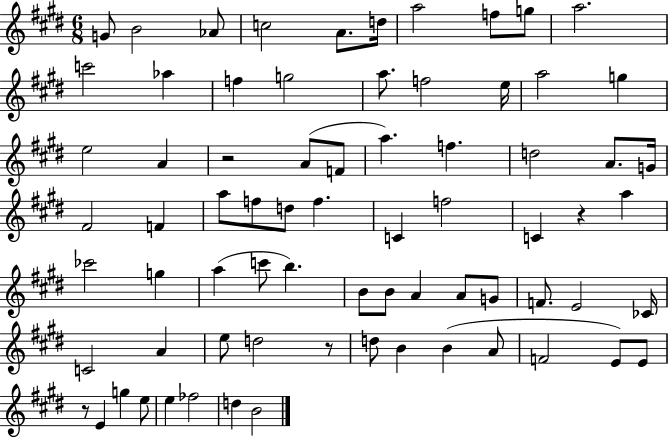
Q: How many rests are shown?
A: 4